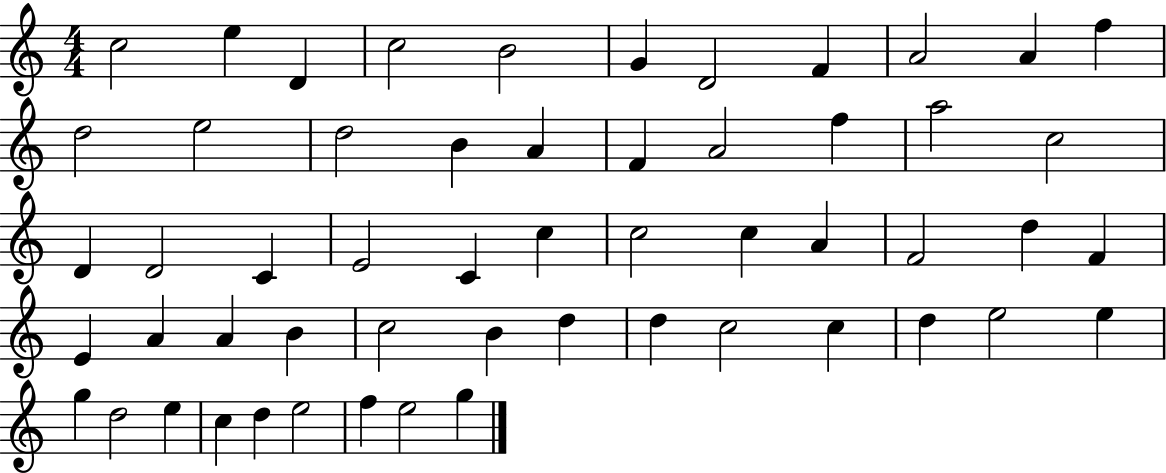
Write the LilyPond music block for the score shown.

{
  \clef treble
  \numericTimeSignature
  \time 4/4
  \key c \major
  c''2 e''4 d'4 | c''2 b'2 | g'4 d'2 f'4 | a'2 a'4 f''4 | \break d''2 e''2 | d''2 b'4 a'4 | f'4 a'2 f''4 | a''2 c''2 | \break d'4 d'2 c'4 | e'2 c'4 c''4 | c''2 c''4 a'4 | f'2 d''4 f'4 | \break e'4 a'4 a'4 b'4 | c''2 b'4 d''4 | d''4 c''2 c''4 | d''4 e''2 e''4 | \break g''4 d''2 e''4 | c''4 d''4 e''2 | f''4 e''2 g''4 | \bar "|."
}